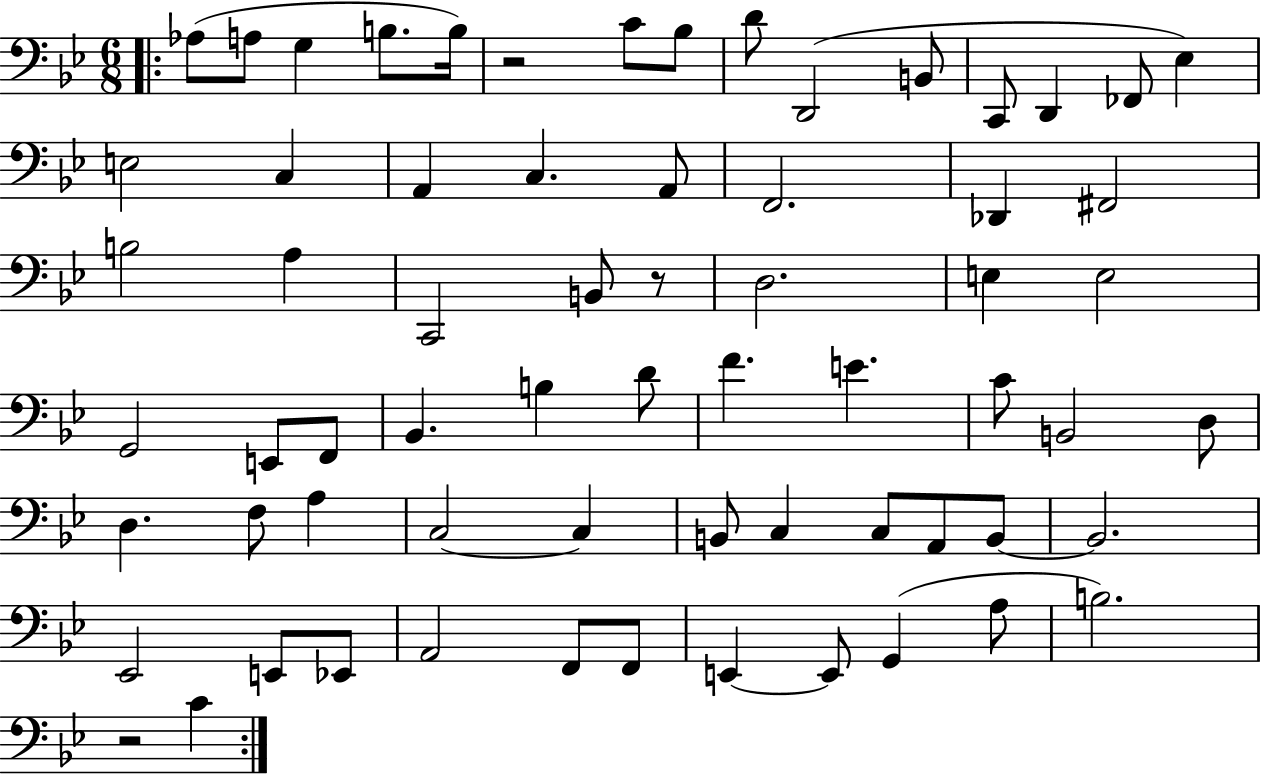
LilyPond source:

{
  \clef bass
  \numericTimeSignature
  \time 6/8
  \key bes \major
  \repeat volta 2 { \bar ".|:" aes8( a8 g4 b8. b16) | r2 c'8 bes8 | d'8 d,2( b,8 | c,8 d,4 fes,8 ees4) | \break e2 c4 | a,4 c4. a,8 | f,2. | des,4 fis,2 | \break b2 a4 | c,2 b,8 r8 | d2. | e4 e2 | \break g,2 e,8 f,8 | bes,4. b4 d'8 | f'4. e'4. | c'8 b,2 d8 | \break d4. f8 a4 | c2~ c4 | b,8 c4 c8 a,8 b,8~ | b,2. | \break ees,2 e,8 ees,8 | a,2 f,8 f,8 | e,4~ e,8 g,4( a8 | b2.) | \break r2 c'4 | }
}